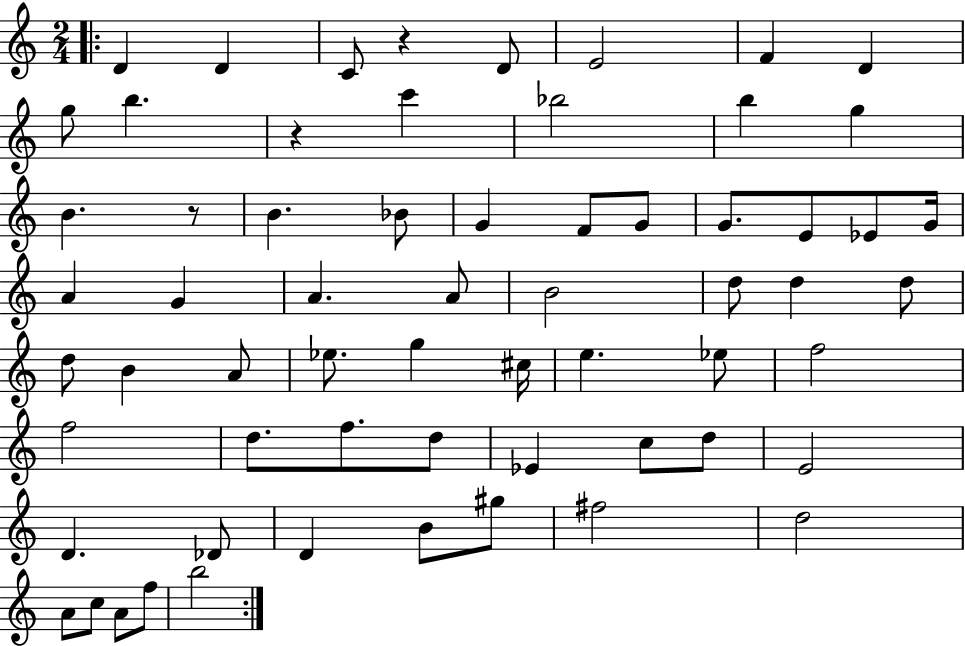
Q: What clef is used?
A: treble